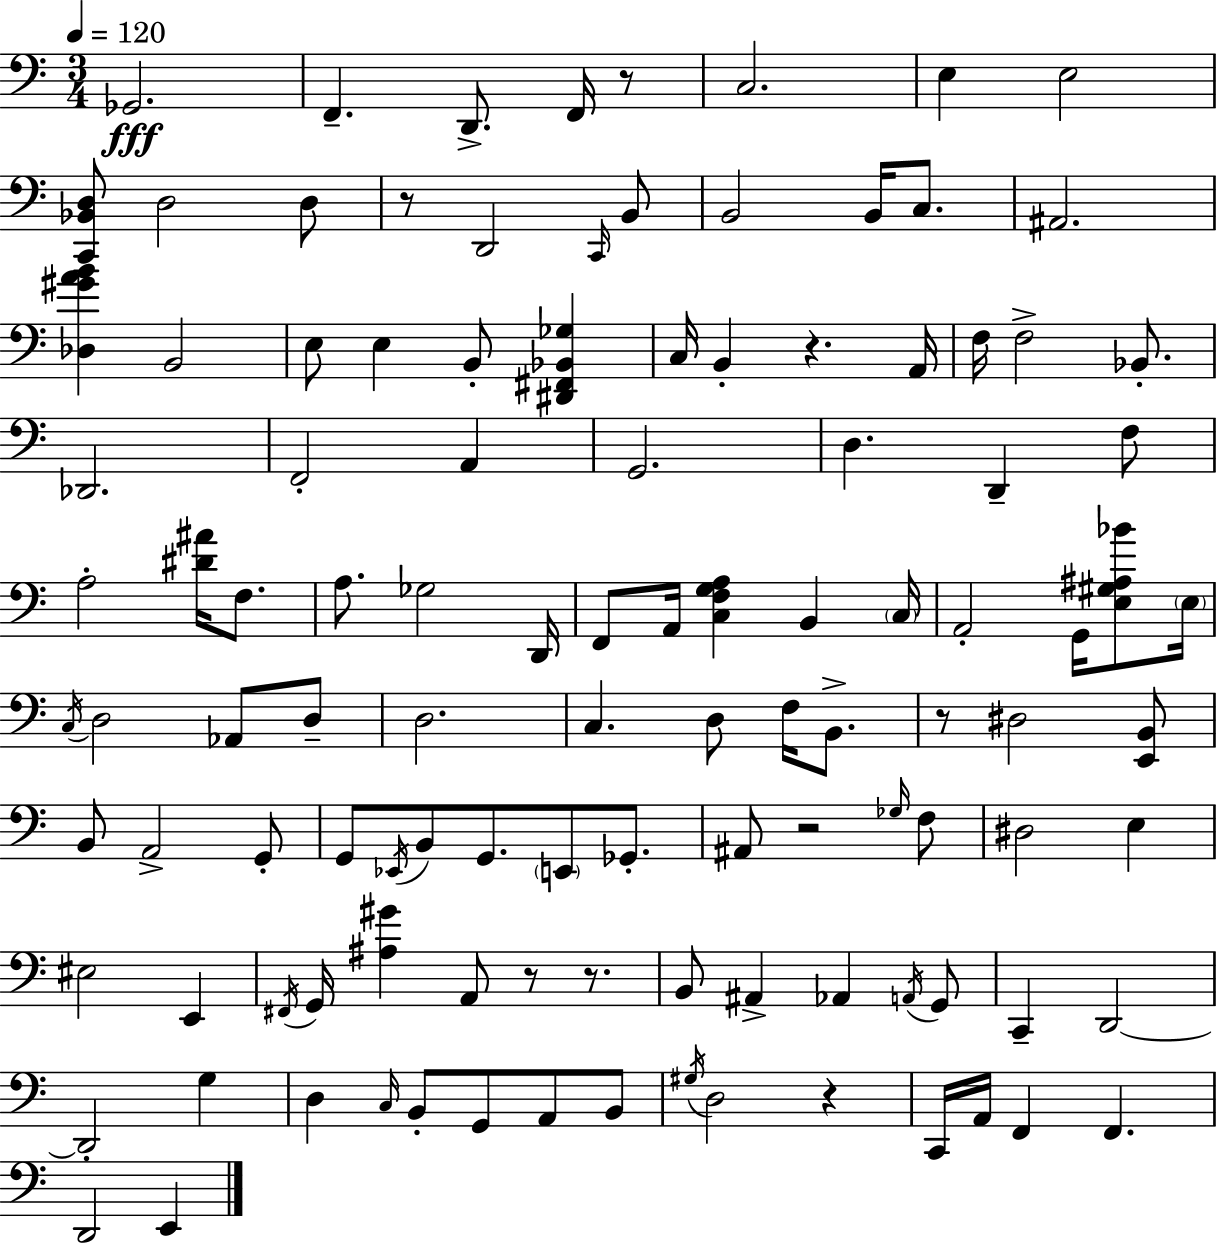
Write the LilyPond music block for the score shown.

{
  \clef bass
  \numericTimeSignature
  \time 3/4
  \key a \minor
  \tempo 4 = 120
  ges,2.\fff | f,4.-- d,8.-> f,16 r8 | c2. | e4 e2 | \break <c, bes, d>8 d2 d8 | r8 d,2 \grace { c,16 } b,8 | b,2 b,16 c8. | ais,2. | \break <des gis' a' b'>4 b,2 | e8 e4 b,8-. <dis, fis, bes, ges>4 | c16 b,4-. r4. a,16 | f16 f2-> bes,8.-. | \break des,2. | f,2-. a,4 | g,2. | d4. d,4-- f8 | \break a2-. <dis' ais'>16 f8. | a8. ges2 d,16 | f,8 a,16 <c f g a>4 b,4 \parenthesize c16 | a,2-. g,16 <e gis ais bes'>8 \parenthesize e16 | \break \acciaccatura { c16 } d2 aes,8 d8-- | d2. | c4. d8 f16 b,8.-> | r8 dis2 <e, b,>8 | \break b,8 a,2-> g,8-. | g,8 \acciaccatura { ees,16 } b,8 g,8. \parenthesize e,8 ges,8.-. | ais,8 r2 \grace { ges16 } f8 | dis2 e4 | \break eis2 e,4 | \acciaccatura { fis,16 } g,16 <ais gis'>4 a,8 r8 r8. | b,8 ais,4-> aes,4 \acciaccatura { a,16 } g,8 | c,4-- d,2~ | \break d,2-. g4 | d4 \grace { c16 } b,8-. g,8 a,8 b,8 | \acciaccatura { gis16 } d2 r4 | c,16 a,16 f,4 f,4. | \break d,2 e,4 | \bar "|."
}